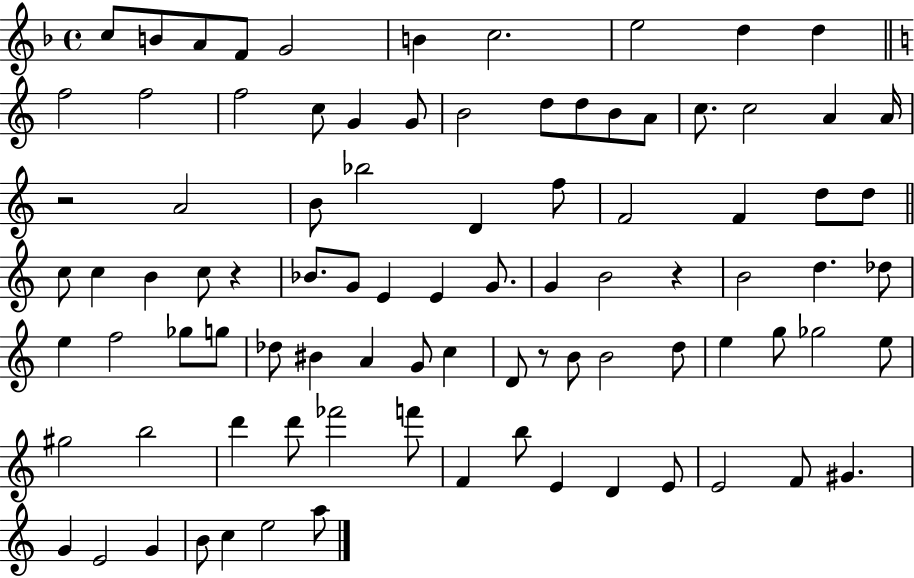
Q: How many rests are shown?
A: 4